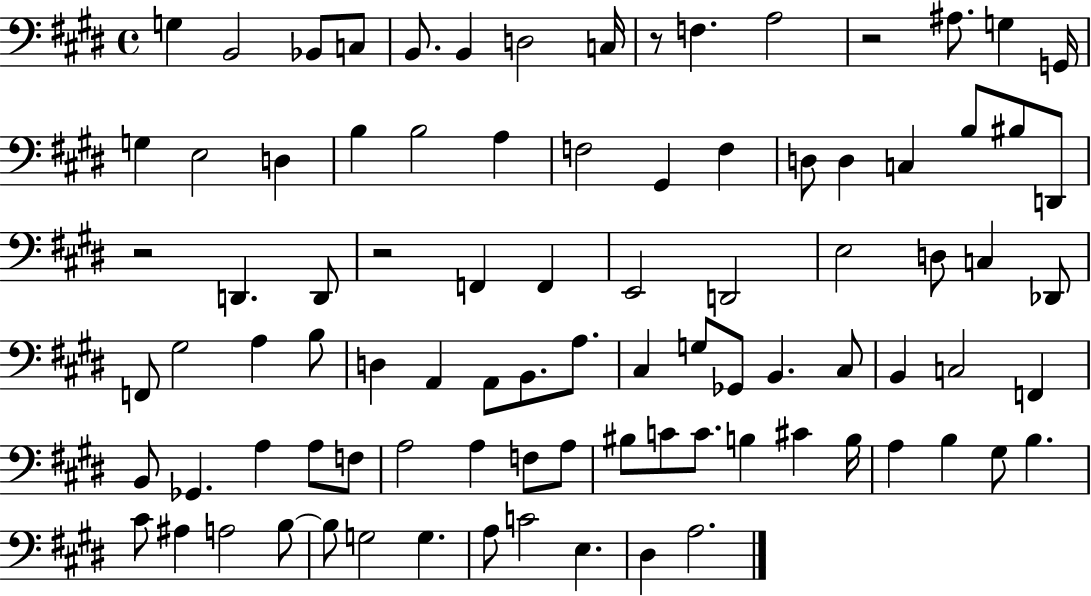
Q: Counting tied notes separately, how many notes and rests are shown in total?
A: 90